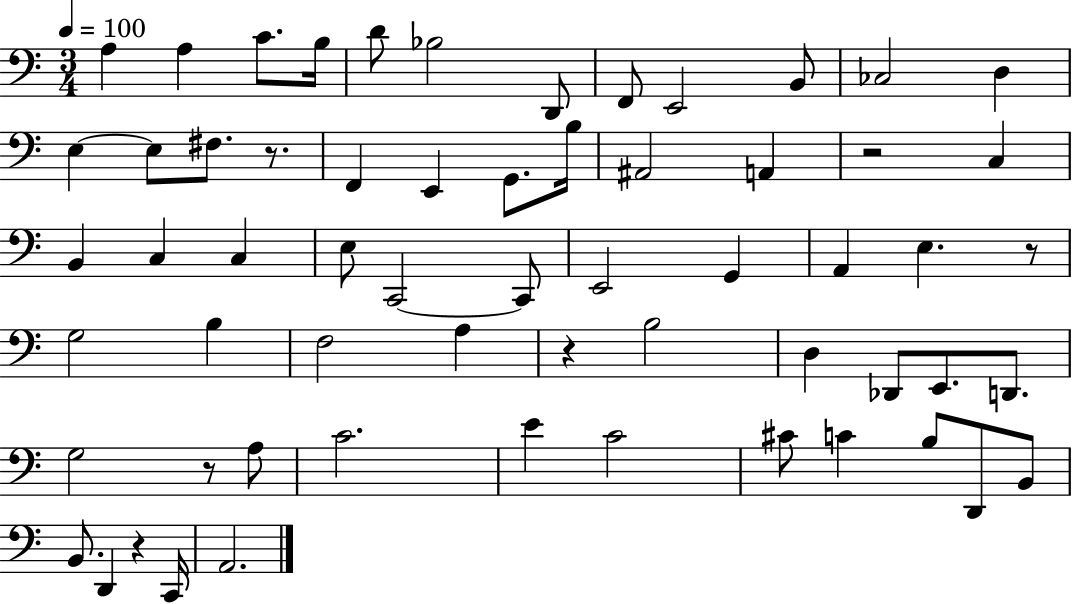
{
  \clef bass
  \numericTimeSignature
  \time 3/4
  \key c \major
  \tempo 4 = 100
  a4 a4 c'8. b16 | d'8 bes2 d,8 | f,8 e,2 b,8 | ces2 d4 | \break e4~ e8 fis8. r8. | f,4 e,4 g,8. b16 | ais,2 a,4 | r2 c4 | \break b,4 c4 c4 | e8 c,2~ c,8 | e,2 g,4 | a,4 e4. r8 | \break g2 b4 | f2 a4 | r4 b2 | d4 des,8 e,8. d,8. | \break g2 r8 a8 | c'2. | e'4 c'2 | cis'8 c'4 b8 d,8 b,8 | \break b,8. d,4 r4 c,16 | a,2. | \bar "|."
}